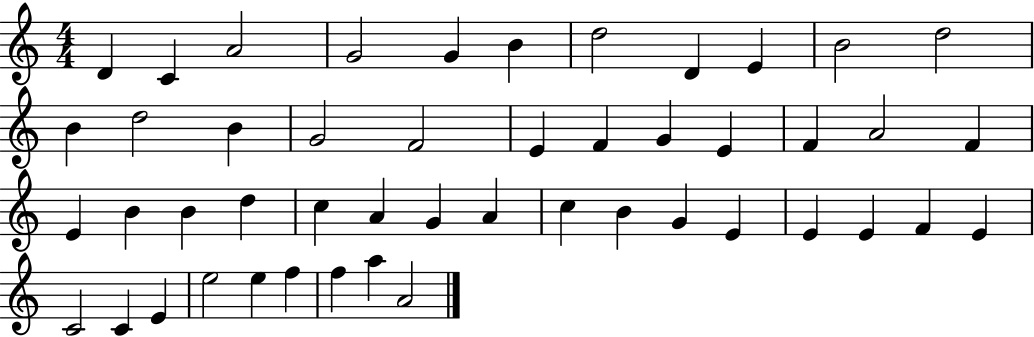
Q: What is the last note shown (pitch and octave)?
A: A4